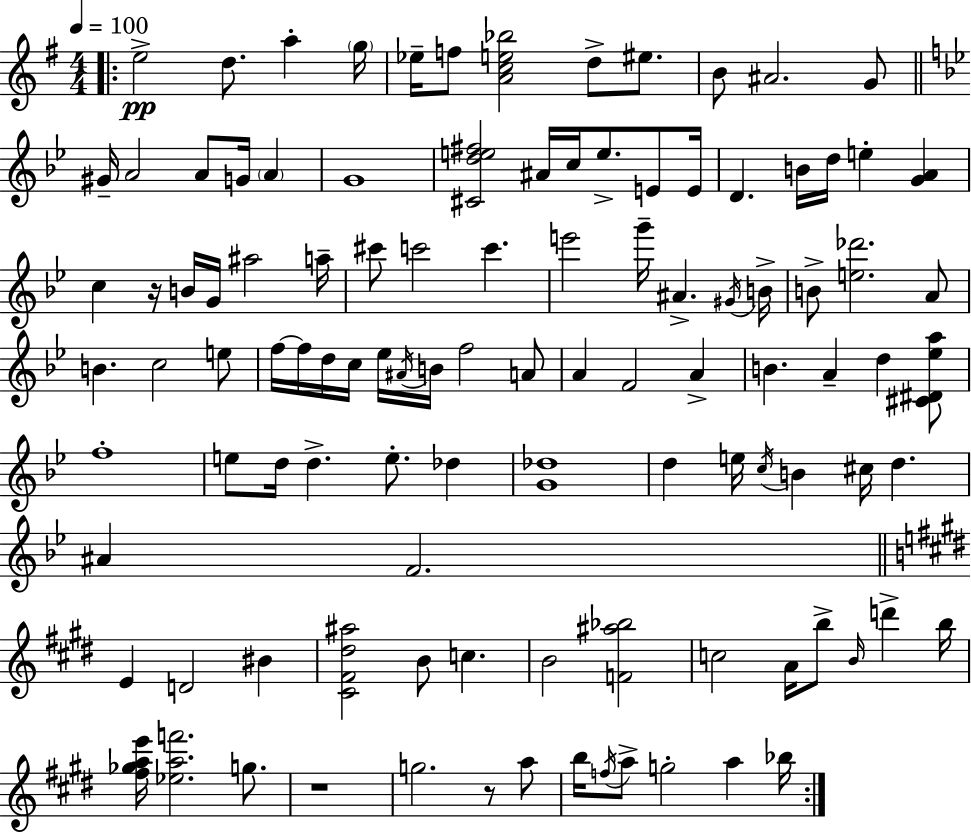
{
  \clef treble
  \numericTimeSignature
  \time 4/4
  \key e \minor
  \tempo 4 = 100
  \repeat volta 2 { \bar ".|:" e''2->\pp d''8. a''4-. \parenthesize g''16 | ees''16-- f''8 <a' c'' e'' bes''>2 d''8-> eis''8. | b'8 ais'2. g'8 | \bar "||" \break \key g \minor gis'16-- a'2 a'8 g'16 \parenthesize a'4 | g'1 | <cis' d'' e'' fis''>2 ais'16 c''16 e''8.-> e'8 e'16 | d'4. b'16 d''16 e''4-. <g' a'>4 | \break c''4 r16 b'16 g'16 ais''2 a''16-- | cis'''8 c'''2 c'''4. | e'''2 g'''16-- ais'4.-> \acciaccatura { gis'16 } b'16-> | b'8-> <e'' des'''>2. a'8 | \break b'4. c''2 e''8 | f''16~ f''16 d''16 c''16 ees''16 \acciaccatura { ais'16 } b'16 f''2 a'8 | a'4 f'2 a'4-> | b'4. a'4-- d''4 <cis' dis' ees'' a''>8 | \break f''1-. | e''8 d''16 d''4.-> e''8.-. des''4 | <g' des''>1 | d''4 e''16 \acciaccatura { c''16 } b'4 cis''16 d''4. | \break ais'4 f'2. | \bar "||" \break \key e \major e'4 d'2 bis'4 | <cis' fis' dis'' ais''>2 b'8 c''4. | b'2 <f' ais'' bes''>2 | c''2 a'16 b''8-> \grace { b'16 } d'''4-> b''16 | \break <fis'' ges'' a'' e'''>16 <ees'' a'' f'''>2. g''8. | r1 | g''2. r8 a''8 | b''16 \acciaccatura { f''16 } a''8-> g''2-. a''4 bes''16 | \break }
}